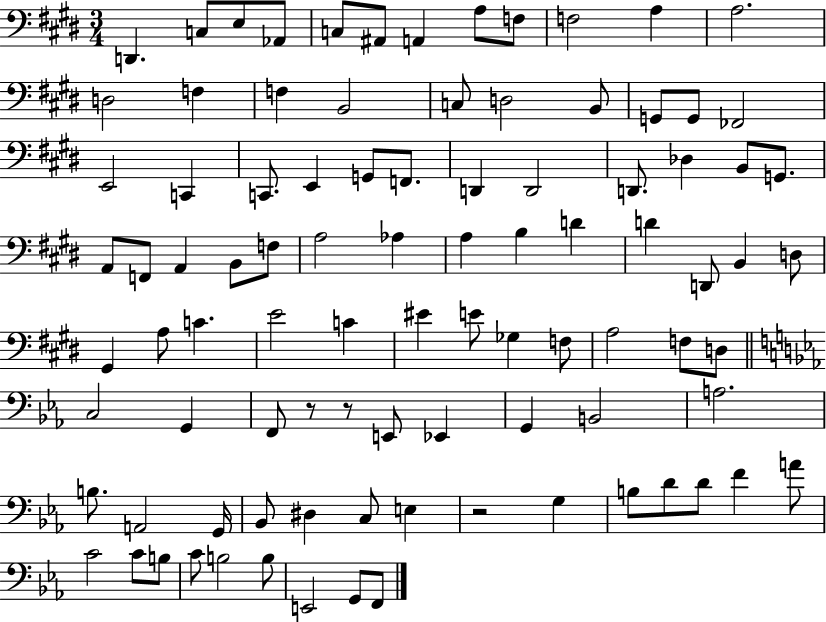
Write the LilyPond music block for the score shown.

{
  \clef bass
  \numericTimeSignature
  \time 3/4
  \key e \major
  d,4. c8 e8 aes,8 | c8 ais,8 a,4 a8 f8 | f2 a4 | a2. | \break d2 f4 | f4 b,2 | c8 d2 b,8 | g,8 g,8 fes,2 | \break e,2 c,4 | c,8. e,4 g,8 f,8. | d,4 d,2 | d,8. des4 b,8 g,8. | \break a,8 f,8 a,4 b,8 f8 | a2 aes4 | a4 b4 d'4 | d'4 d,8 b,4 d8 | \break gis,4 a8 c'4. | e'2 c'4 | eis'4 e'8 ges4 f8 | a2 f8 d8 | \break \bar "||" \break \key c \minor c2 g,4 | f,8 r8 r8 e,8 ees,4 | g,4 b,2 | a2. | \break b8. a,2 g,16 | bes,8 dis4 c8 e4 | r2 g4 | b8 d'8 d'8 f'4 a'8 | \break c'2 c'8 b8 | c'8 b2 b8 | e,2 g,8 f,8 | \bar "|."
}